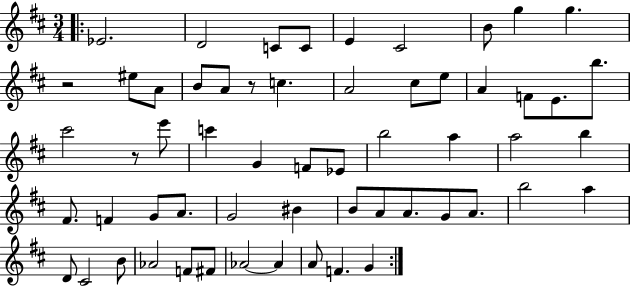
{
  \clef treble
  \numericTimeSignature
  \time 3/4
  \key d \major
  \repeat volta 2 { \bar ".|:" ees'2. | d'2 c'8 c'8 | e'4 cis'2 | b'8 g''4 g''4. | \break r2 eis''8 a'8 | b'8 a'8 r8 c''4. | a'2 cis''8 e''8 | a'4 f'8 e'8. b''8. | \break cis'''2 r8 e'''8 | c'''4 g'4 f'8 ees'8 | b''2 a''4 | a''2 b''4 | \break fis'8. f'4 g'8 a'8. | g'2 bis'4 | b'8 a'8 a'8. g'8 a'8. | b''2 a''4 | \break d'8 cis'2 b'8 | aes'2 f'8 fis'8 | aes'2~ aes'4 | a'8 f'4. g'4 | \break }
}